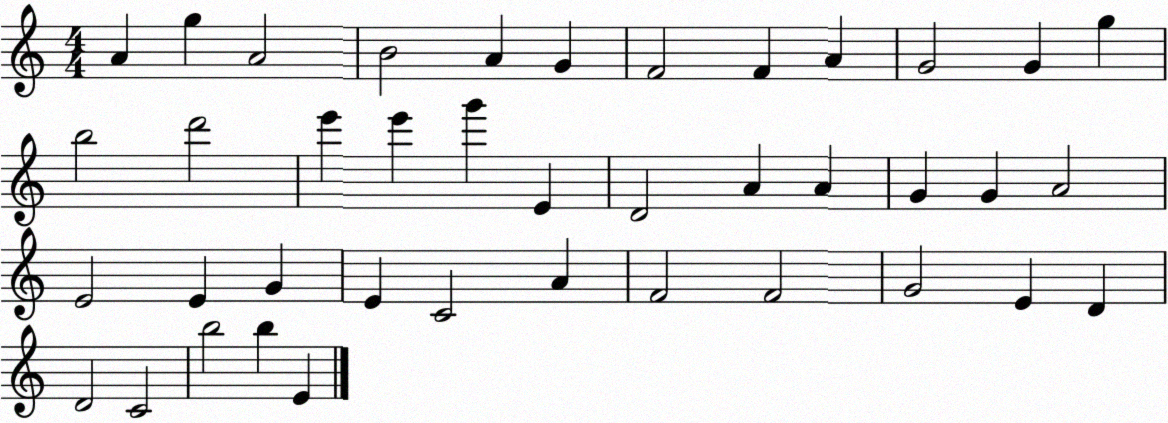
X:1
T:
M:4/4
L:1/8
K:C
A2 g2 A4 | B4 A2 G2 | F4 F2 A2 | G4 G2 g2 |
b4 d'4 | e'2 e'2 g'2 E2 | D4 A2 A2 | G2 G2 A4 |
E4 E2 G2 | E2 C4 A2 | F4 F4 | G4 E2 D2 |
D4 C4 | b4 b2 E2 |]